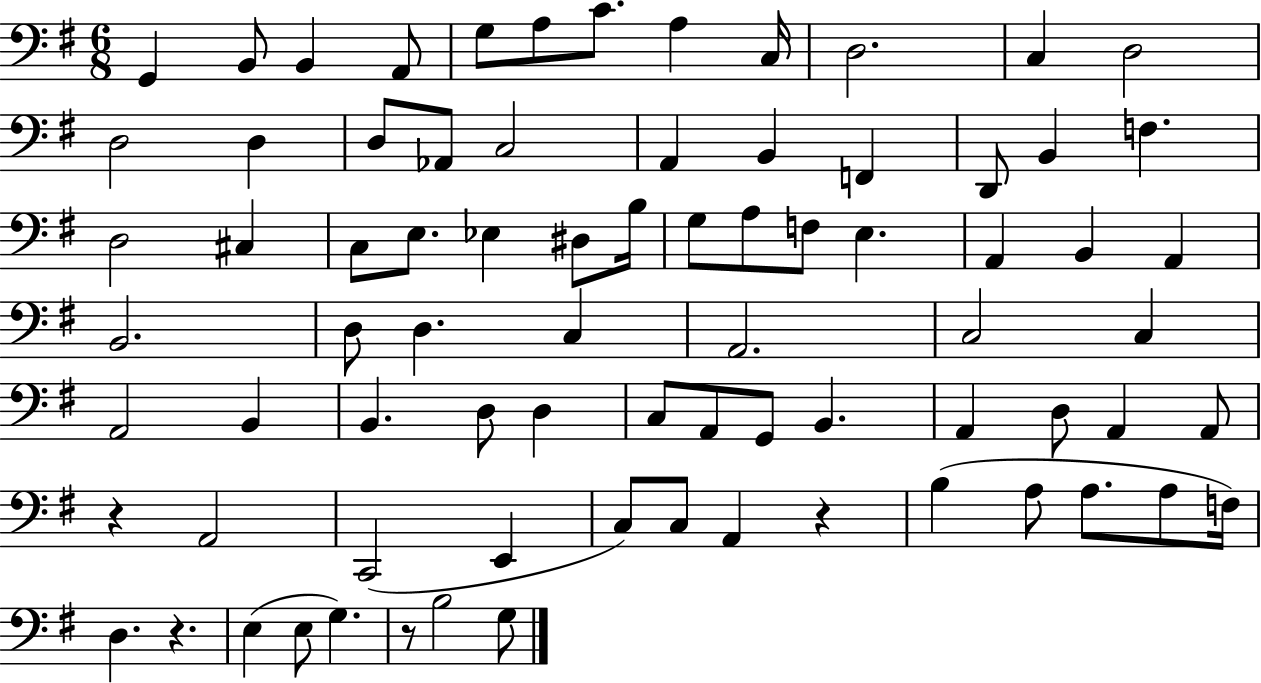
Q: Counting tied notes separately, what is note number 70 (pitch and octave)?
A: E3